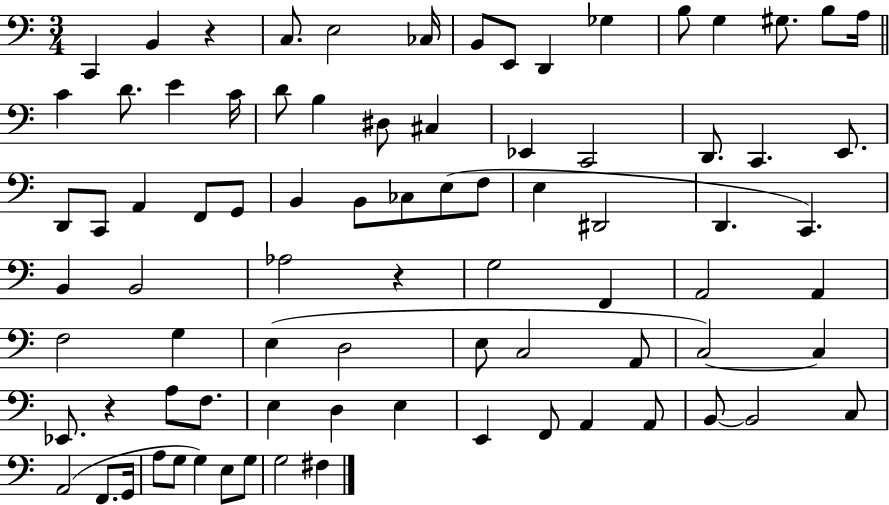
X:1
T:
M:3/4
L:1/8
K:C clef=bass
C,,2 B,,2 z2 | C,3/2 E,4 _C,/2 | B,, E,, D,,2 _G,2 | B, G,2 ^G,3/2 B, A,/2 ||
K:C clef=bass
C2 D3/2 E2 C/2 | D B,2 ^D, ^C,2 | _E,,2 C,,4 | D,,3/2 C,,3 E,,3/2 |
D,, C,, A,,2 F,, G,, | B,,2 B,, _C, (E, F, | E,2 ^D,,4 | D,,3 C,,3) |
B,,2 B,,4 | _A,4 z2 | G,4 F,,2 | A,,4 A,,2 |
F,4 G,2 | (E,2 D,4 | E, C,4 A,, | C,4-) C,2 |
_E,,3/2 z2 A, F,3/2 | E,2 D,2 E,2 | E,,2 F,, A,,2 A,, | B,,- B,,4 C, |
(A,,4 F,,3/2 G,,/2 | A, G, G,2) E, G, | G,4 ^F,2 |]